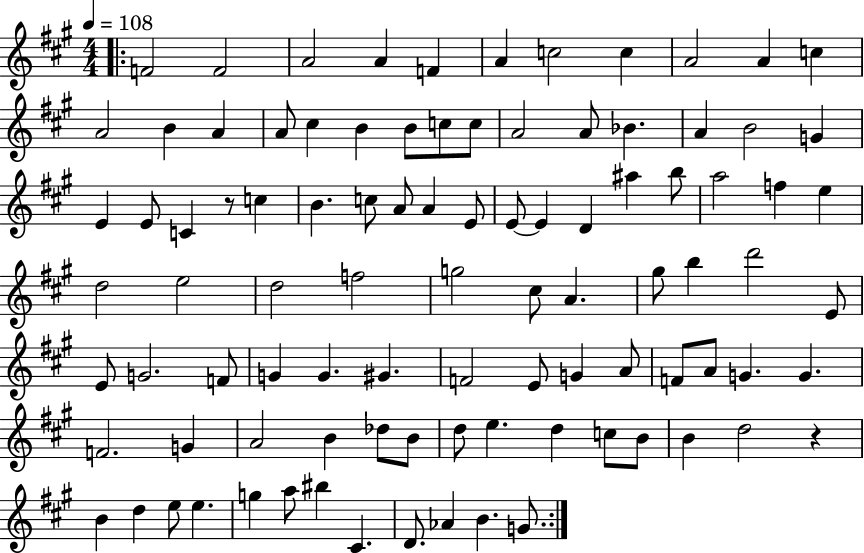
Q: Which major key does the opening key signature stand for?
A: A major